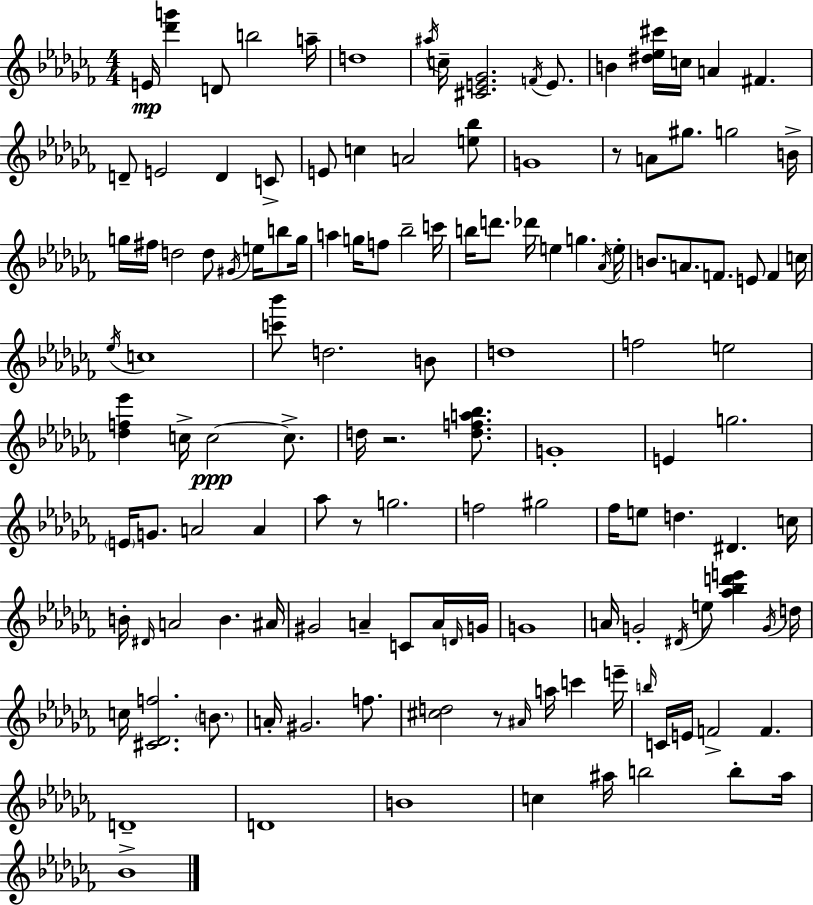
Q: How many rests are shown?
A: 4